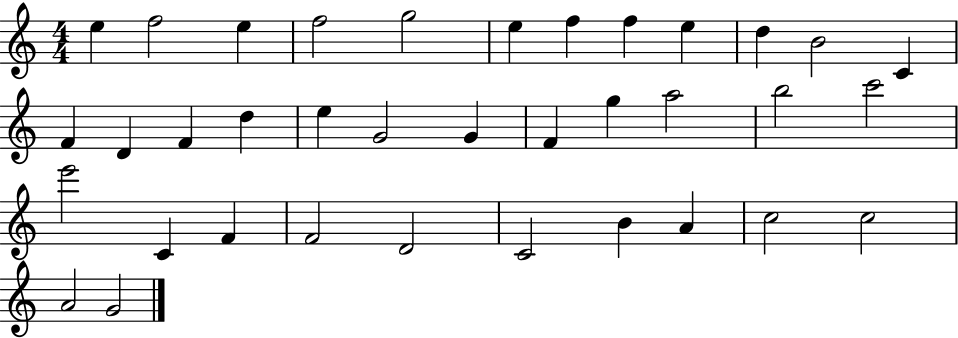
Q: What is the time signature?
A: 4/4